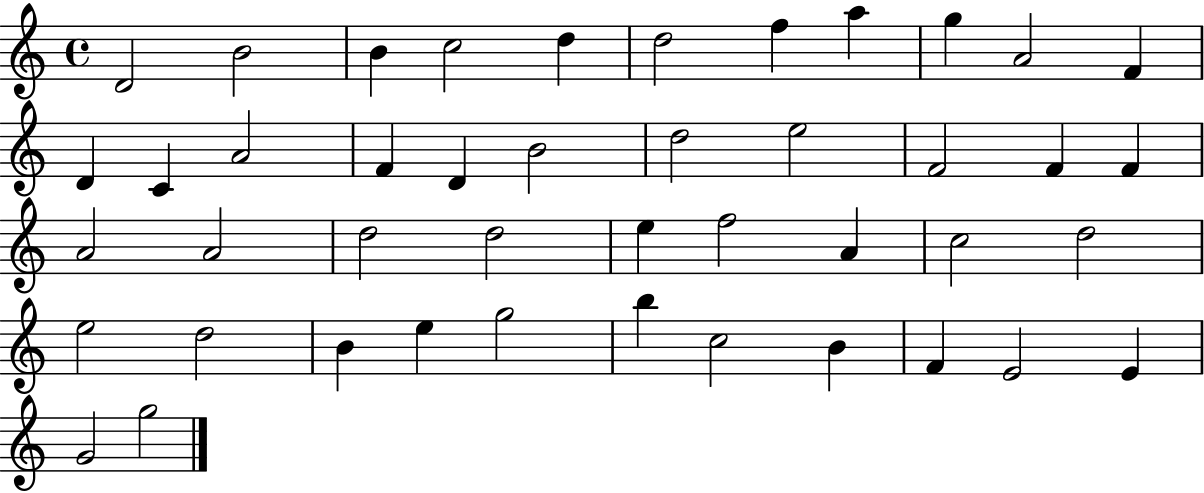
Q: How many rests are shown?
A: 0